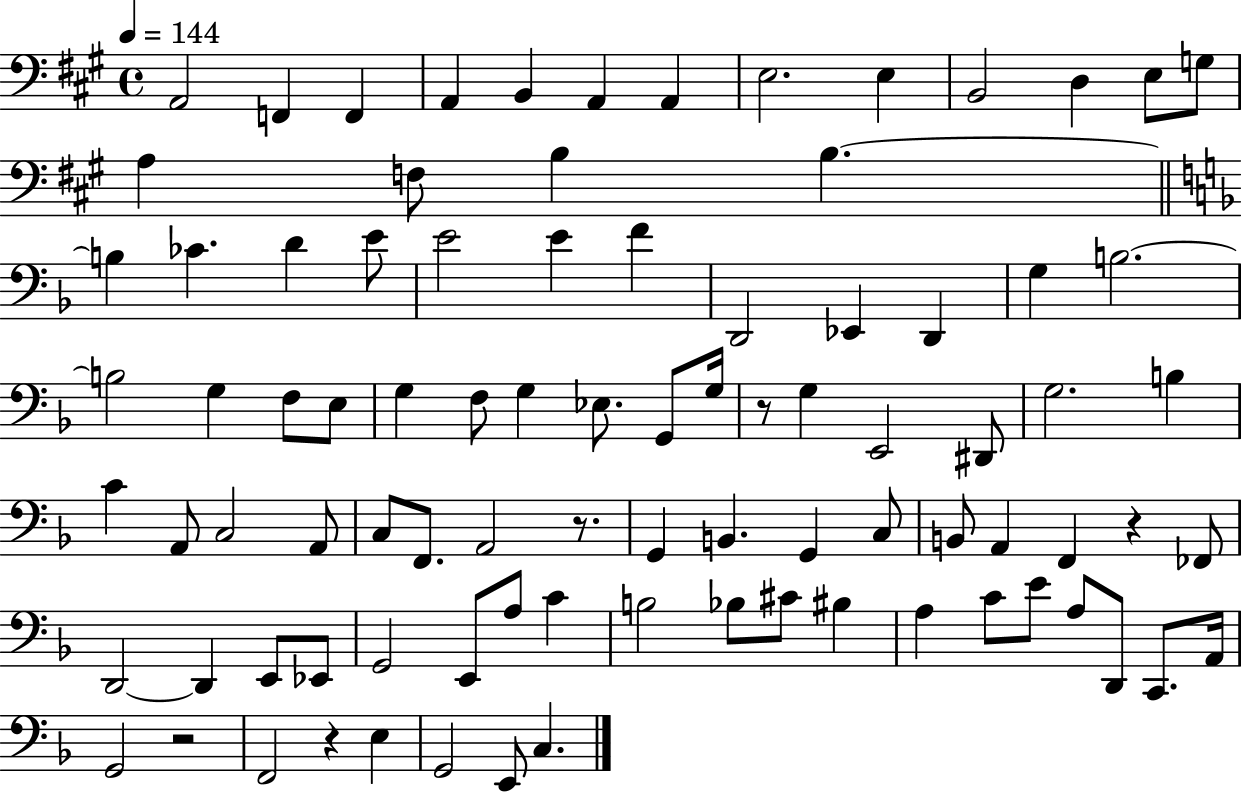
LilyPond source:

{
  \clef bass
  \time 4/4
  \defaultTimeSignature
  \key a \major
  \tempo 4 = 144
  a,2 f,4 f,4 | a,4 b,4 a,4 a,4 | e2. e4 | b,2 d4 e8 g8 | \break a4 f8 b4 b4.~ | \bar "||" \break \key d \minor b4 ces'4. d'4 e'8 | e'2 e'4 f'4 | d,2 ees,4 d,4 | g4 b2.~ | \break b2 g4 f8 e8 | g4 f8 g4 ees8. g,8 g16 | r8 g4 e,2 dis,8 | g2. b4 | \break c'4 a,8 c2 a,8 | c8 f,8. a,2 r8. | g,4 b,4. g,4 c8 | b,8 a,4 f,4 r4 fes,8 | \break d,2~ d,4 e,8 ees,8 | g,2 e,8 a8 c'4 | b2 bes8 cis'8 bis4 | a4 c'8 e'8 a8 d,8 c,8. a,16 | \break g,2 r2 | f,2 r4 e4 | g,2 e,8 c4. | \bar "|."
}